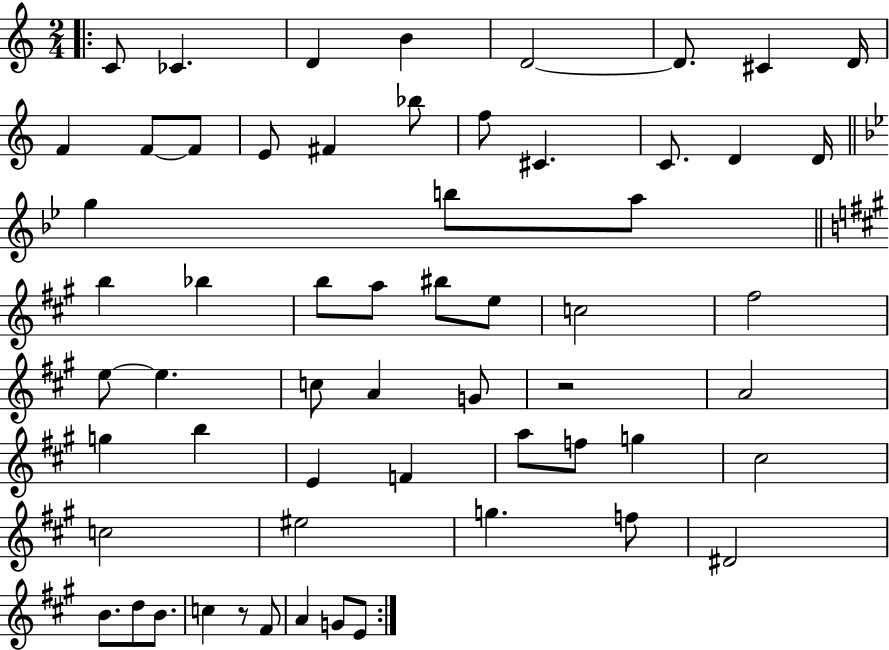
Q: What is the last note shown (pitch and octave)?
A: E4